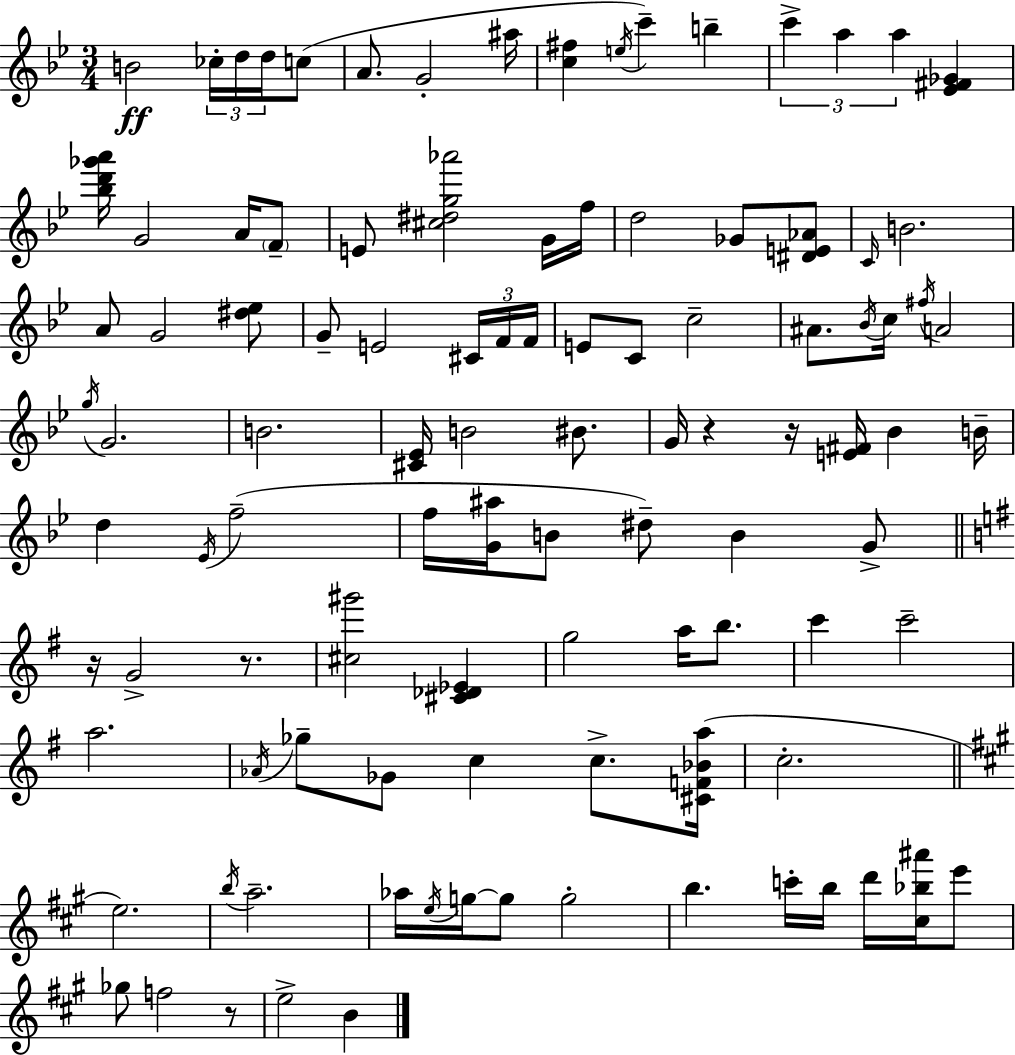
B4/h 3(Cb5/s D5/s D5/s) C5/e A4/e. G4/h A#5/s [C5,F#5]/q {E5/s} C6/q B5/q 3(C6/q A5/q A5/q) [Eb4,F#4,Gb4]/q [Bb5,D6,Gb6,A6]/s G4/h A4/s F4/e E4/e [C#5,D#5,G5,Ab6]/h G4/s F5/s D5/h Gb4/e [D#4,E4,Ab4]/e {C4/s} B4/h. A4/e G4/h [D#5,Eb5]/e G4/e E4/h 3(C#4/s F4/s F4/s) E4/e C4/e C5/h A#4/e. {Bb4/s} C5/s {F#5/s} A4/h {G5/s} G4/h. B4/h. [C#4,Eb4]/s B4/h B#4/e. G4/s R/q R/s [E4,F#4]/s Bb4/q B4/s D5/q {Eb4/s} F5/h F5/s [G4,A#5]/s B4/e D#5/e B4/q G4/e R/s G4/h R/e. [C#5,G#6]/h [C#4,Db4,Eb4]/q G5/h A5/s B5/e. C6/q C6/h A5/h. {Ab4/s} Gb5/e Gb4/e C5/q C5/e. [C#4,F4,Bb4,A5]/s C5/h. E5/h. {B5/s} A5/h. Ab5/s {E5/s} G5/s G5/e G5/h B5/q. C6/s B5/s D6/s [C#5,Bb5,A#6]/s E6/e Gb5/e F5/h R/e E5/h B4/q